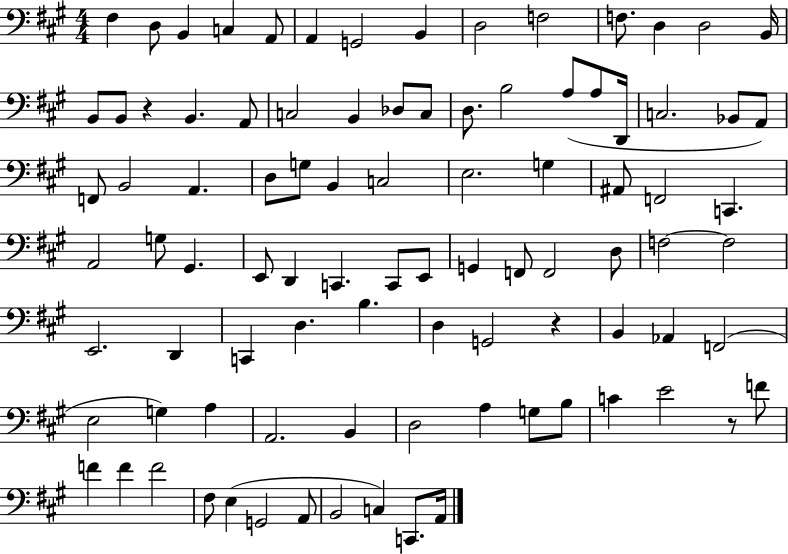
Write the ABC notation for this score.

X:1
T:
M:4/4
L:1/8
K:A clef=bass
F,2 D, B,,2 =C,2 A,, | A,,2 =G,,4 B,,2 | D,4 =F,4 | =F,3/2 D,2 D,4 B,,/2 |
B,, B,, z2 B,,3 A,, | =C,4 B,,2 _D, =C, | D,3/2 B,4 (A, A, D,,/2 | =C,6 _B,, A,,) |
=F,, B,,4 A,,3 | D, =G, B,,2 =C,4 | E,6 =G,2 | ^A,, =F,,4 =C,,3 |
A,,4 =G, ^G,,3 | E,, D,,2 =C,,3 =C,, E,, | =G,,2 =F,, =F,,4 D, | =F,4- =F,4 |
E,,6 D,,2 | =C,,2 D,3 B,3 | D,2 =G,,4 z2 | B,,2 _A,,2 (=F,,4 |
E,4 =G,2) A,2 | A,,6 B,,2 | D,4 A,2 =G, B, | =C2 E4 z =F |
=F2 =F2 =F4 | F, (E,2 =G,,4 A,, | B,,4 =C,2) =C,,3/2 A,,/2 |]